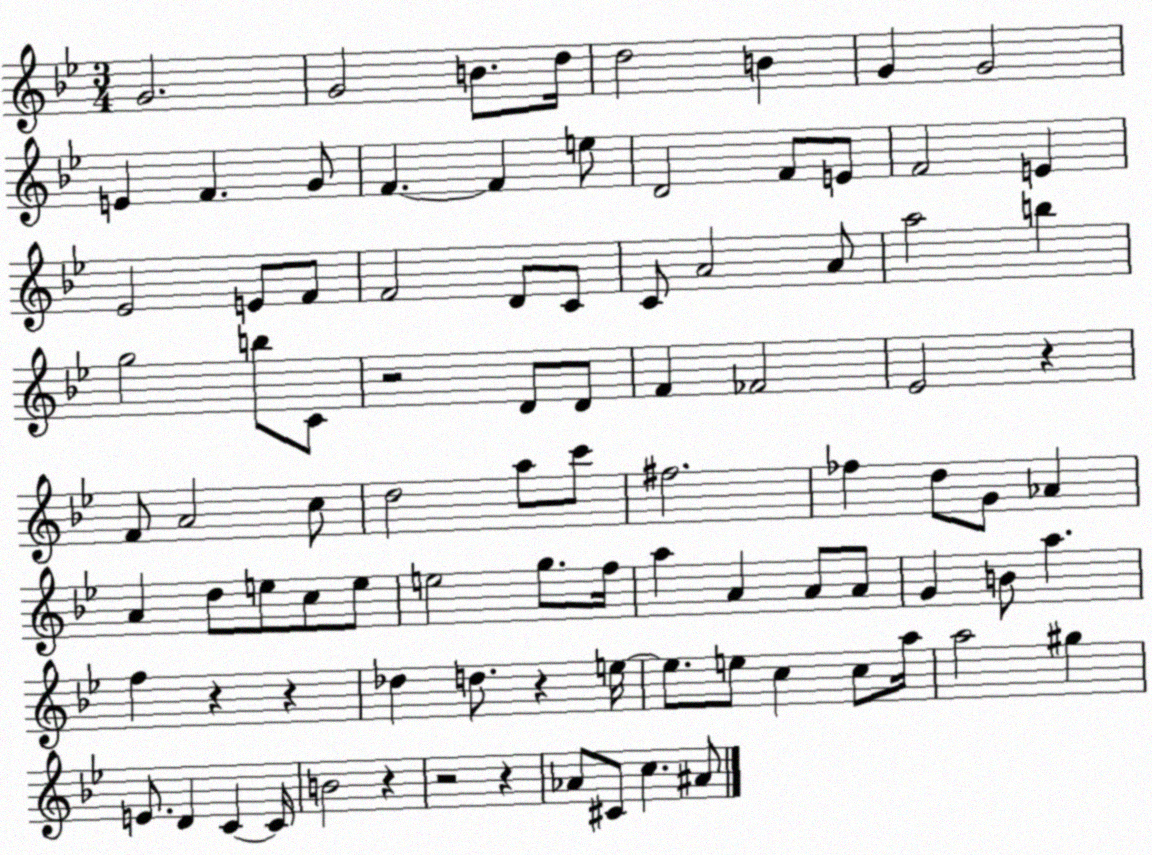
X:1
T:
M:3/4
L:1/8
K:Bb
G6 | G4 =B3/2 d/2 | d4 =B2 | G2 G4 |
=E2 F3 G | F3- F2 =e | D4 F =E | F4 =E2 |
E4 =E F | F4 D C | C A4 A | a4 =b2 |
g4 =b C | z4 D D | F2 _F4 | E4 z2 |
F A4 c | d4 a c' | ^f6 | _f2 d G _A2 |
A2 d =e c =e | =e4 g3/2 f/2 | a2 A2 A A | G2 =B a3 |
f2 z2 z2 | _d2 =d3/2 z2 =e/2- | =e3/2 =e c2 c a/2 | a4 ^g2 |
=E3/2 D2 C2- C/2 | =B4 z2 | z4 z2 | _A ^C =c3 ^A |]